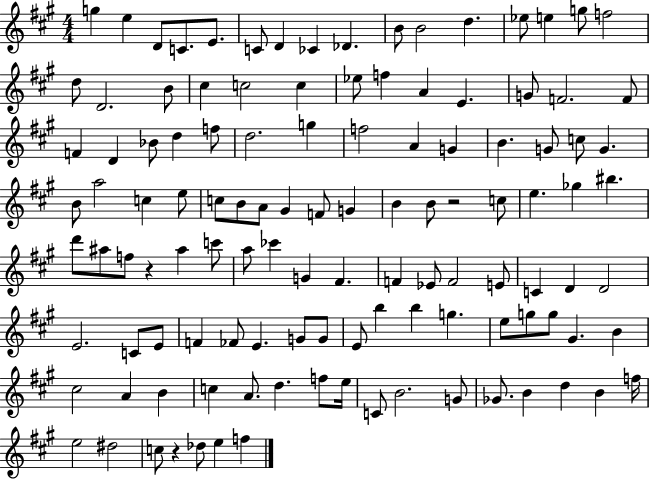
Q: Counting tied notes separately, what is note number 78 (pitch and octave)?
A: E4